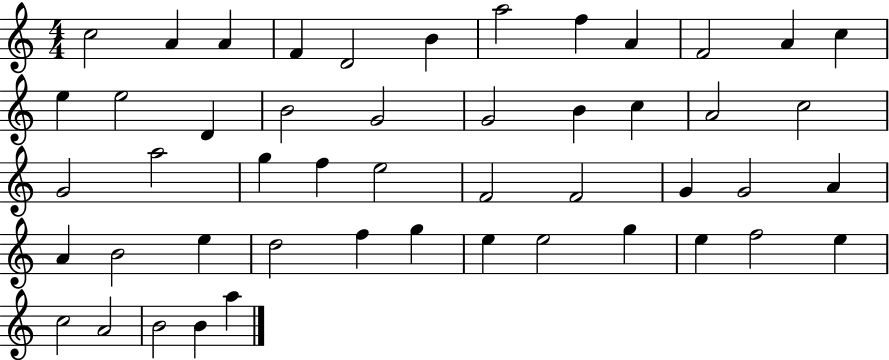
{
  \clef treble
  \numericTimeSignature
  \time 4/4
  \key c \major
  c''2 a'4 a'4 | f'4 d'2 b'4 | a''2 f''4 a'4 | f'2 a'4 c''4 | \break e''4 e''2 d'4 | b'2 g'2 | g'2 b'4 c''4 | a'2 c''2 | \break g'2 a''2 | g''4 f''4 e''2 | f'2 f'2 | g'4 g'2 a'4 | \break a'4 b'2 e''4 | d''2 f''4 g''4 | e''4 e''2 g''4 | e''4 f''2 e''4 | \break c''2 a'2 | b'2 b'4 a''4 | \bar "|."
}